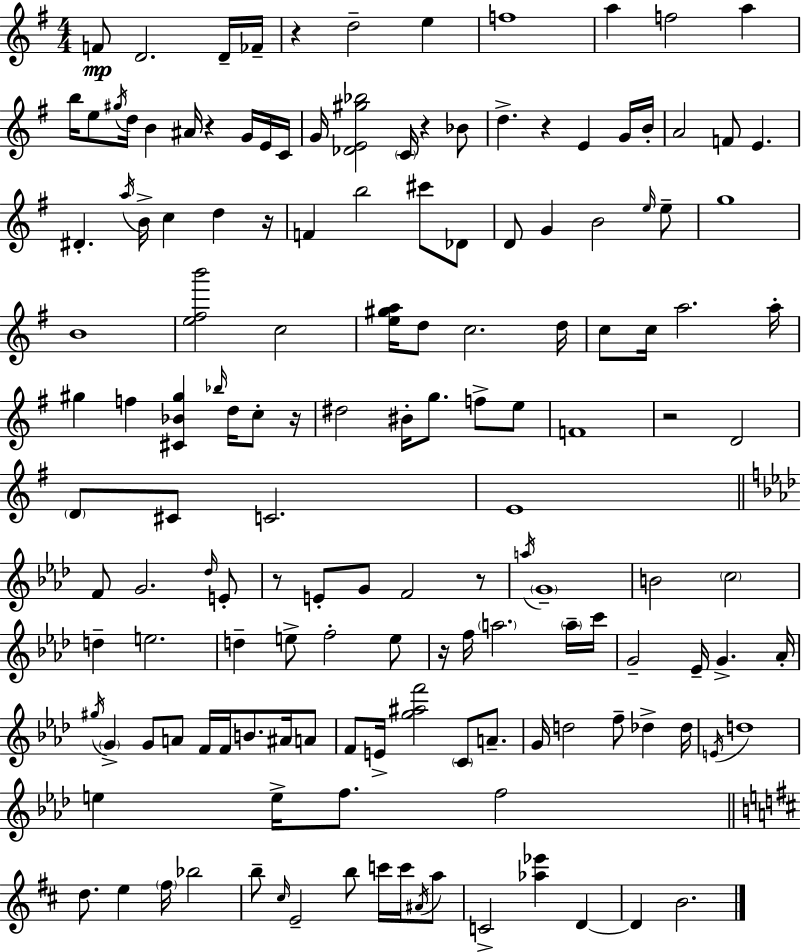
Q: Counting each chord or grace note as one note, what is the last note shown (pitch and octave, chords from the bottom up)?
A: B4